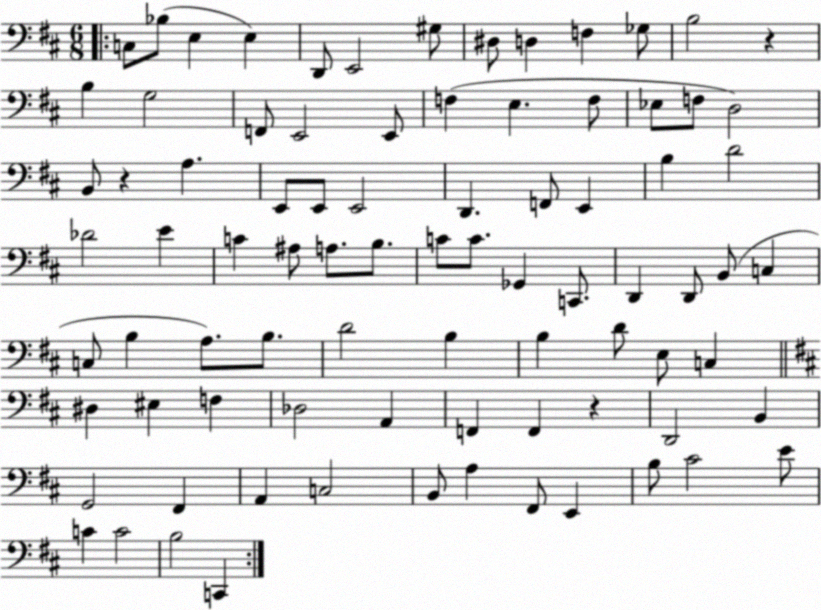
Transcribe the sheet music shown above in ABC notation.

X:1
T:
M:6/8
L:1/8
K:D clef=bass
|: =C, (_B, E,2 E,2) | D,, E,,4 ^G, | ^D, =D,2 =F,2 _G, | B,4 z2 |
B,2 G,4 | =F,, E,,4 E,, | (=F,2 E,3 =F, | _E, =F, D,4) |
B,, z2 A,3 | E,, E,, E,,4 | D,,3 =F,, E,,2 | B,2 D4 |
_D4 E2 | =C2 ^A, =A,3/2 B,3/2 | =C =C3/2 _G,,2 =C,,3/2 | D,,2 D,, (B,, =C,2 |
=C, B,2 A,3/2) B,3/2 | D4 B,2 | B,2 D E, =C,2 ||
K:D clef=bass
^D,2 ^E,2 =F,2 | _D,4 A,,2 | =F,,2 =F,,2 z2 | D,,4 B,,2 |
G,,4 F,,2 | A,,2 =C,4 | B,, A,2 F,, E,,2 | B, C4 E |
=C2 =C4 | B,4 =C,,2 :|